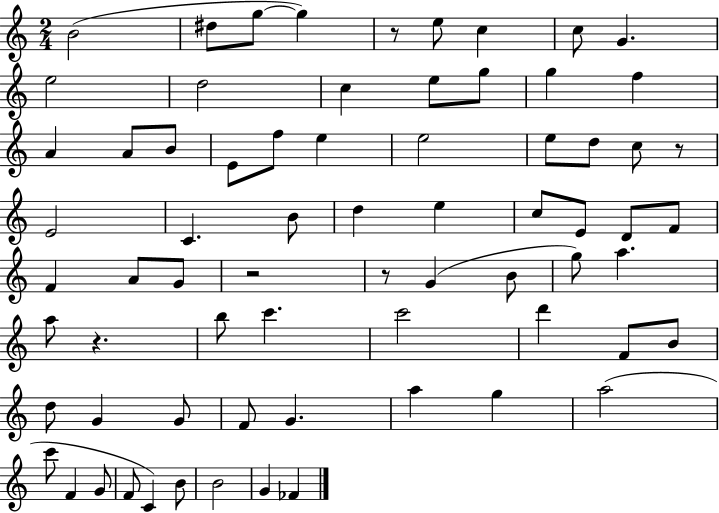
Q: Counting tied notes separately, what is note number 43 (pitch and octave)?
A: B5